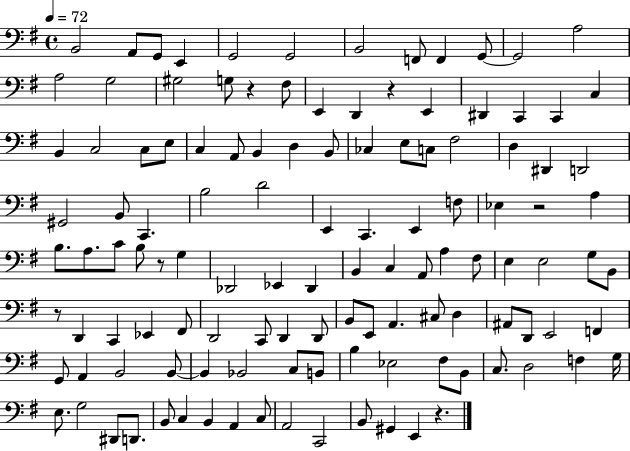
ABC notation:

X:1
T:
M:C
L:1/8
Q:1/4=72
K:G clef=bass
B,,4 A,, G,, E,,2 | G,,4 G,,4 | B,,4 =F,, =F,,2 G,,- | G,,4 A,4 |
A,4 G,4 | ^G,4 =G, z2 F, | E,,2 D,,2 z2 E,,2 | ^D,,2 C,,2 C,,2 C,2 |
B,,2 C,4 C, E, | C,2 A,, B,,2 D,2 B,, | _C,2 E, =C, F,4 | D,2 ^D,,2 =D,,4 |
^G,,4 B,, C,,3 | B,4 D4 | E,,2 C,,3 E,,2 =F, | _E,2 z4 A,2 |
B,3/2 A,3/2 C B, z G,2 | _D,,4 _E,,2 _D,,2 | B,,2 C,2 A,, A,2 F, | E,2 E,4 G, B,, |
z D,,2 C,,2 _E,,2 F,, | D,,4 C,, D,,2 D,, | B,, E,, A,,3 ^C, D,2 | ^A,, D,, E,,4 =F,,2 |
G,, A,,2 B,,4 B,,- | B,,2 _B,,4 C, =B,, | B,2 _E,4 F, B,, | C,3/2 D,4 =F,2 G,/2 |
E,3/2 G,4 ^D,, =D,,3/2 | B,, C,2 B,,2 A,,2 C, | A,,4 C,,4 | B,, ^G,,2 E,,2 z3 |]